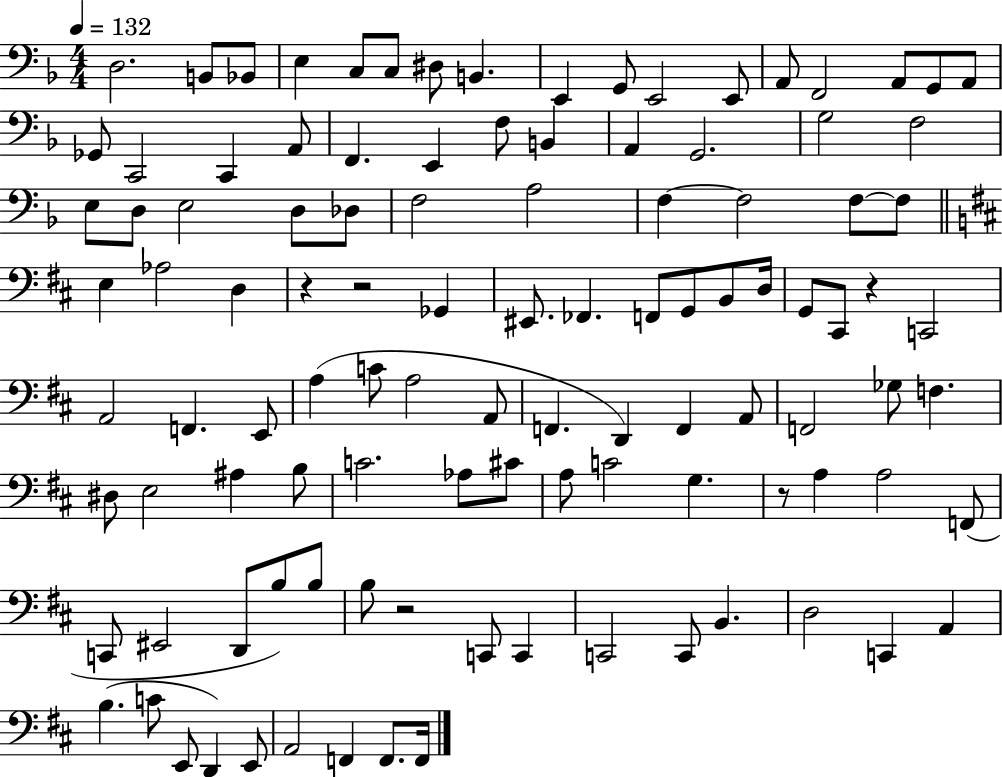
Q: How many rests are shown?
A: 5